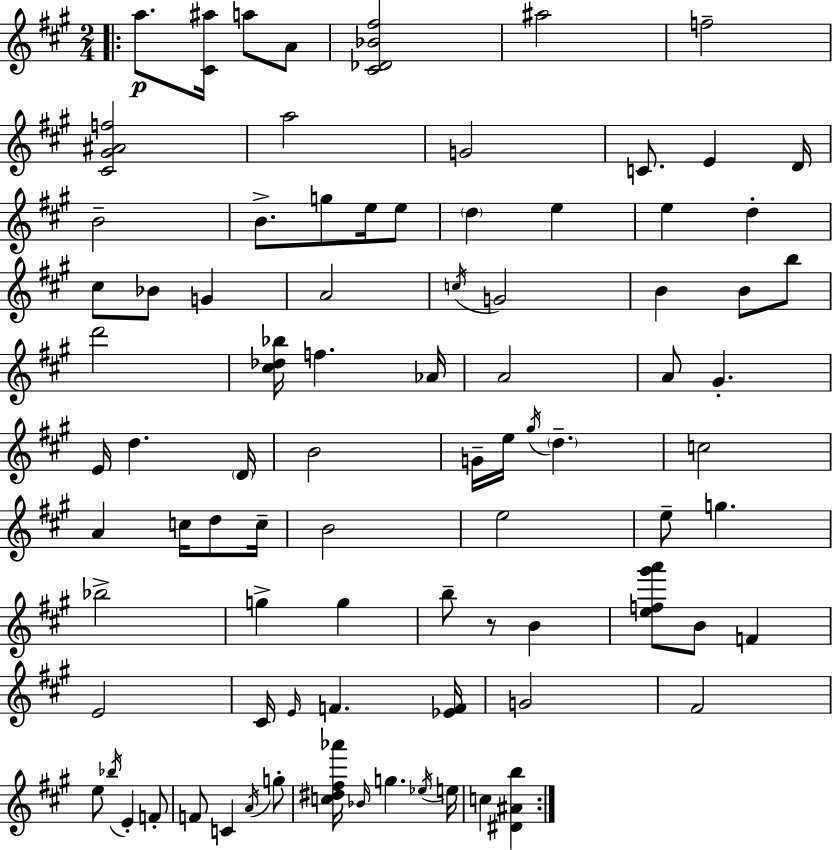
{
  \clef treble
  \numericTimeSignature
  \time 2/4
  \key a \major
  \repeat volta 2 { \bar ".|:" a''8.\p <cis' ais''>16 a''8 a'8 | <cis' des' bes' fis''>2 | ais''2 | f''2-- | \break <cis' gis' ais' f''>2 | a''2 | g'2 | c'8. e'4 d'16 | \break b'2-- | b'8.-> g''8 e''16 e''8 | \parenthesize d''4 e''4 | e''4 d''4-. | \break cis''8 bes'8 g'4 | a'2 | \acciaccatura { c''16 } g'2 | b'4 b'8 b''8 | \break d'''2 | <cis'' des'' bes''>16 f''4. aes'16 | a'2 | a'8 gis'4.-. | \break e'16 d''4. \parenthesize d'16 | b'2 | g'16-- e''16 \acciaccatura { gis''16 } \parenthesize d''4.-- | c''2 | \break a'4 c''16 d''8 c''16-- | b'2 | e''2 | e''8-- g''4. | \break bes''2-> | g''4-> g''4 | b''8-- r8 b'4 | <e'' f'' gis''' a'''>8 b'8 f'4 | \break e'2 | cis'16 \grace { e'16 } f'4. <ees' f'>16 | g'2 | fis'2 | \break e''8 \acciaccatura { bes''16 } e'4-. f'8-. | f'8 c'4 \acciaccatura { a'16 } g''8-. | <c'' dis'' fis'' aes'''>16 \grace { bes'16 } g''4. \acciaccatura { ees''16 } e''16 | c''4 <dis' ais' b''>4 | \break }
}